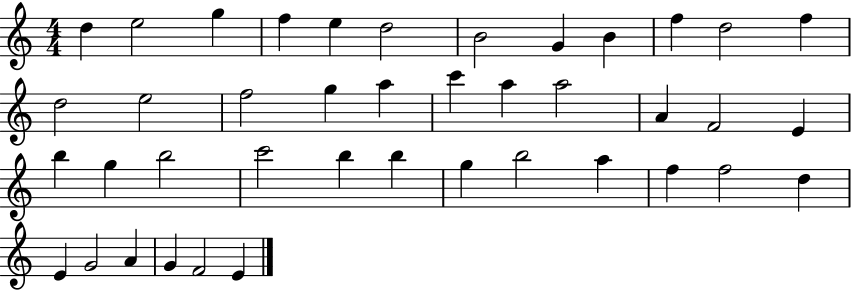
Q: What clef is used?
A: treble